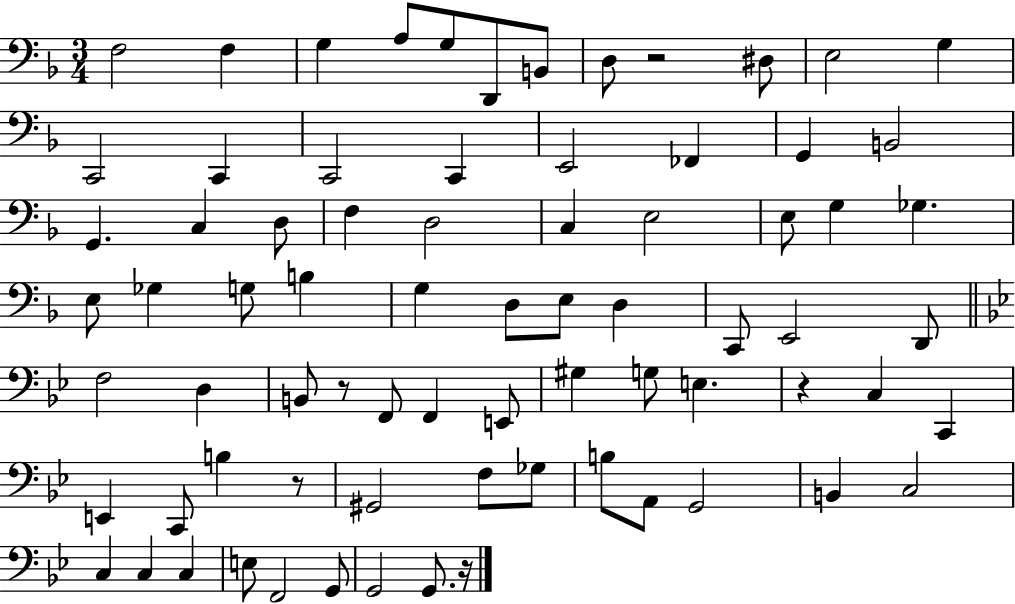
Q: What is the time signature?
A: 3/4